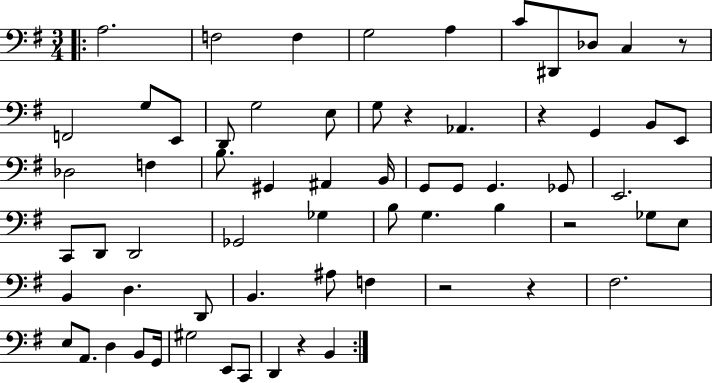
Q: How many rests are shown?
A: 7